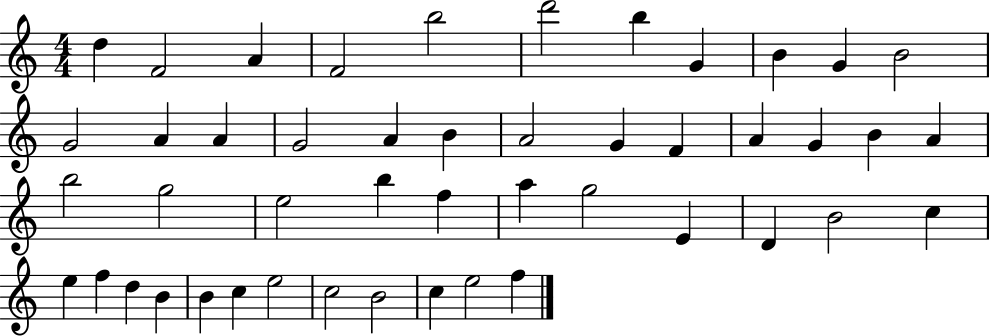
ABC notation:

X:1
T:
M:4/4
L:1/8
K:C
d2 F4 A2 | F4 b4 | d'4 b2 G2 | B2 G2 B4 |
G4 A2 A2 | G4 A2 B2 | A4 G2 F2 | A2 G2 B2 A2 |
b4 g4 | e4 b2 f2 | a2 g4 E2 | D2 B4 c2 |
e2 f2 d2 B2 | B2 c2 e4 | c4 B4 | c2 e4 f2 |]